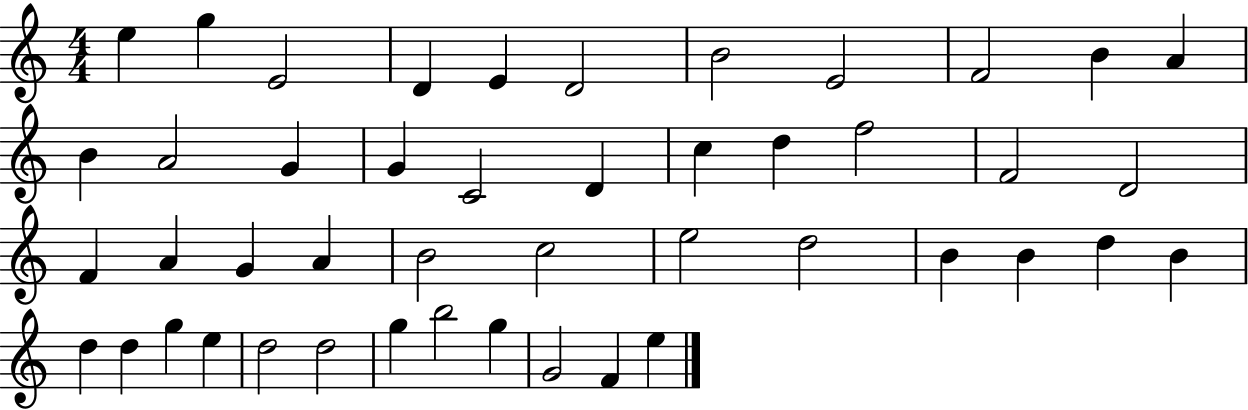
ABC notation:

X:1
T:
M:4/4
L:1/8
K:C
e2 g2 E4 | D2 E2 D4 | B4 E4 | F4 B2 A2 |
B2 A4 G2 | G2 C4 D2 | c2 d2 f4 | F4 D4 |
F2 A2 G2 A2 | B4 c4 | e4 d4 | B2 B2 d2 B2 |
d2 d2 g2 e2 | d4 d4 | g2 b4 g2 | G4 F2 e2 |]